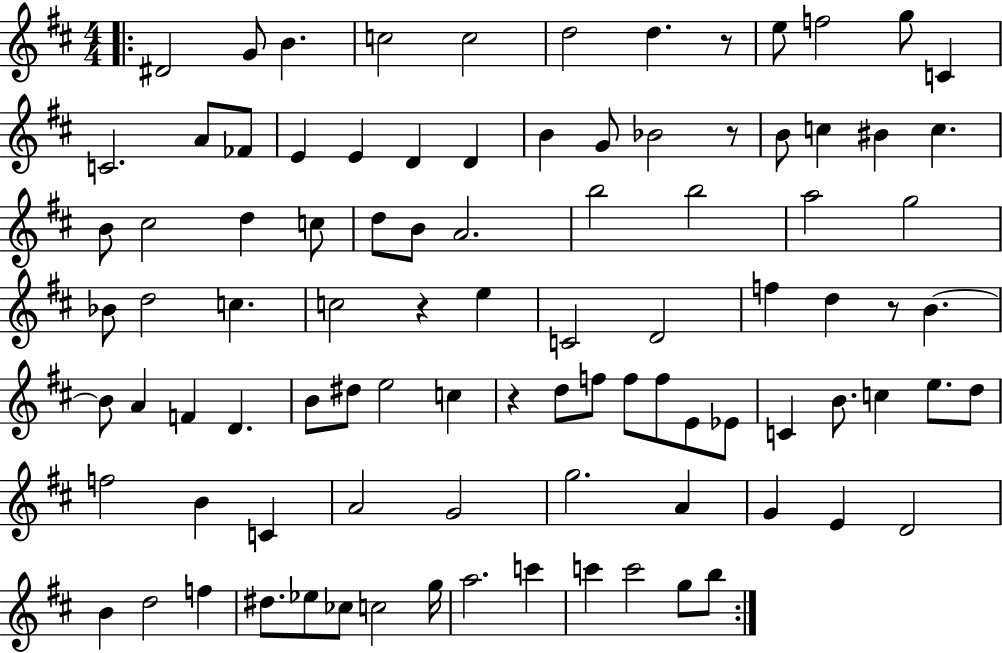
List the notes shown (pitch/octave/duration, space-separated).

D#4/h G4/e B4/q. C5/h C5/h D5/h D5/q. R/e E5/e F5/h G5/e C4/q C4/h. A4/e Fb4/e E4/q E4/q D4/q D4/q B4/q G4/e Bb4/h R/e B4/e C5/q B#4/q C5/q. B4/e C#5/h D5/q C5/e D5/e B4/e A4/h. B5/h B5/h A5/h G5/h Bb4/e D5/h C5/q. C5/h R/q E5/q C4/h D4/h F5/q D5/q R/e B4/q. B4/e A4/q F4/q D4/q. B4/e D#5/e E5/h C5/q R/q D5/e F5/e F5/e F5/e E4/e Eb4/e C4/q B4/e. C5/q E5/e. D5/e F5/h B4/q C4/q A4/h G4/h G5/h. A4/q G4/q E4/q D4/h B4/q D5/h F5/q D#5/e. Eb5/e Cb5/e C5/h G5/s A5/h. C6/q C6/q C6/h G5/e B5/e